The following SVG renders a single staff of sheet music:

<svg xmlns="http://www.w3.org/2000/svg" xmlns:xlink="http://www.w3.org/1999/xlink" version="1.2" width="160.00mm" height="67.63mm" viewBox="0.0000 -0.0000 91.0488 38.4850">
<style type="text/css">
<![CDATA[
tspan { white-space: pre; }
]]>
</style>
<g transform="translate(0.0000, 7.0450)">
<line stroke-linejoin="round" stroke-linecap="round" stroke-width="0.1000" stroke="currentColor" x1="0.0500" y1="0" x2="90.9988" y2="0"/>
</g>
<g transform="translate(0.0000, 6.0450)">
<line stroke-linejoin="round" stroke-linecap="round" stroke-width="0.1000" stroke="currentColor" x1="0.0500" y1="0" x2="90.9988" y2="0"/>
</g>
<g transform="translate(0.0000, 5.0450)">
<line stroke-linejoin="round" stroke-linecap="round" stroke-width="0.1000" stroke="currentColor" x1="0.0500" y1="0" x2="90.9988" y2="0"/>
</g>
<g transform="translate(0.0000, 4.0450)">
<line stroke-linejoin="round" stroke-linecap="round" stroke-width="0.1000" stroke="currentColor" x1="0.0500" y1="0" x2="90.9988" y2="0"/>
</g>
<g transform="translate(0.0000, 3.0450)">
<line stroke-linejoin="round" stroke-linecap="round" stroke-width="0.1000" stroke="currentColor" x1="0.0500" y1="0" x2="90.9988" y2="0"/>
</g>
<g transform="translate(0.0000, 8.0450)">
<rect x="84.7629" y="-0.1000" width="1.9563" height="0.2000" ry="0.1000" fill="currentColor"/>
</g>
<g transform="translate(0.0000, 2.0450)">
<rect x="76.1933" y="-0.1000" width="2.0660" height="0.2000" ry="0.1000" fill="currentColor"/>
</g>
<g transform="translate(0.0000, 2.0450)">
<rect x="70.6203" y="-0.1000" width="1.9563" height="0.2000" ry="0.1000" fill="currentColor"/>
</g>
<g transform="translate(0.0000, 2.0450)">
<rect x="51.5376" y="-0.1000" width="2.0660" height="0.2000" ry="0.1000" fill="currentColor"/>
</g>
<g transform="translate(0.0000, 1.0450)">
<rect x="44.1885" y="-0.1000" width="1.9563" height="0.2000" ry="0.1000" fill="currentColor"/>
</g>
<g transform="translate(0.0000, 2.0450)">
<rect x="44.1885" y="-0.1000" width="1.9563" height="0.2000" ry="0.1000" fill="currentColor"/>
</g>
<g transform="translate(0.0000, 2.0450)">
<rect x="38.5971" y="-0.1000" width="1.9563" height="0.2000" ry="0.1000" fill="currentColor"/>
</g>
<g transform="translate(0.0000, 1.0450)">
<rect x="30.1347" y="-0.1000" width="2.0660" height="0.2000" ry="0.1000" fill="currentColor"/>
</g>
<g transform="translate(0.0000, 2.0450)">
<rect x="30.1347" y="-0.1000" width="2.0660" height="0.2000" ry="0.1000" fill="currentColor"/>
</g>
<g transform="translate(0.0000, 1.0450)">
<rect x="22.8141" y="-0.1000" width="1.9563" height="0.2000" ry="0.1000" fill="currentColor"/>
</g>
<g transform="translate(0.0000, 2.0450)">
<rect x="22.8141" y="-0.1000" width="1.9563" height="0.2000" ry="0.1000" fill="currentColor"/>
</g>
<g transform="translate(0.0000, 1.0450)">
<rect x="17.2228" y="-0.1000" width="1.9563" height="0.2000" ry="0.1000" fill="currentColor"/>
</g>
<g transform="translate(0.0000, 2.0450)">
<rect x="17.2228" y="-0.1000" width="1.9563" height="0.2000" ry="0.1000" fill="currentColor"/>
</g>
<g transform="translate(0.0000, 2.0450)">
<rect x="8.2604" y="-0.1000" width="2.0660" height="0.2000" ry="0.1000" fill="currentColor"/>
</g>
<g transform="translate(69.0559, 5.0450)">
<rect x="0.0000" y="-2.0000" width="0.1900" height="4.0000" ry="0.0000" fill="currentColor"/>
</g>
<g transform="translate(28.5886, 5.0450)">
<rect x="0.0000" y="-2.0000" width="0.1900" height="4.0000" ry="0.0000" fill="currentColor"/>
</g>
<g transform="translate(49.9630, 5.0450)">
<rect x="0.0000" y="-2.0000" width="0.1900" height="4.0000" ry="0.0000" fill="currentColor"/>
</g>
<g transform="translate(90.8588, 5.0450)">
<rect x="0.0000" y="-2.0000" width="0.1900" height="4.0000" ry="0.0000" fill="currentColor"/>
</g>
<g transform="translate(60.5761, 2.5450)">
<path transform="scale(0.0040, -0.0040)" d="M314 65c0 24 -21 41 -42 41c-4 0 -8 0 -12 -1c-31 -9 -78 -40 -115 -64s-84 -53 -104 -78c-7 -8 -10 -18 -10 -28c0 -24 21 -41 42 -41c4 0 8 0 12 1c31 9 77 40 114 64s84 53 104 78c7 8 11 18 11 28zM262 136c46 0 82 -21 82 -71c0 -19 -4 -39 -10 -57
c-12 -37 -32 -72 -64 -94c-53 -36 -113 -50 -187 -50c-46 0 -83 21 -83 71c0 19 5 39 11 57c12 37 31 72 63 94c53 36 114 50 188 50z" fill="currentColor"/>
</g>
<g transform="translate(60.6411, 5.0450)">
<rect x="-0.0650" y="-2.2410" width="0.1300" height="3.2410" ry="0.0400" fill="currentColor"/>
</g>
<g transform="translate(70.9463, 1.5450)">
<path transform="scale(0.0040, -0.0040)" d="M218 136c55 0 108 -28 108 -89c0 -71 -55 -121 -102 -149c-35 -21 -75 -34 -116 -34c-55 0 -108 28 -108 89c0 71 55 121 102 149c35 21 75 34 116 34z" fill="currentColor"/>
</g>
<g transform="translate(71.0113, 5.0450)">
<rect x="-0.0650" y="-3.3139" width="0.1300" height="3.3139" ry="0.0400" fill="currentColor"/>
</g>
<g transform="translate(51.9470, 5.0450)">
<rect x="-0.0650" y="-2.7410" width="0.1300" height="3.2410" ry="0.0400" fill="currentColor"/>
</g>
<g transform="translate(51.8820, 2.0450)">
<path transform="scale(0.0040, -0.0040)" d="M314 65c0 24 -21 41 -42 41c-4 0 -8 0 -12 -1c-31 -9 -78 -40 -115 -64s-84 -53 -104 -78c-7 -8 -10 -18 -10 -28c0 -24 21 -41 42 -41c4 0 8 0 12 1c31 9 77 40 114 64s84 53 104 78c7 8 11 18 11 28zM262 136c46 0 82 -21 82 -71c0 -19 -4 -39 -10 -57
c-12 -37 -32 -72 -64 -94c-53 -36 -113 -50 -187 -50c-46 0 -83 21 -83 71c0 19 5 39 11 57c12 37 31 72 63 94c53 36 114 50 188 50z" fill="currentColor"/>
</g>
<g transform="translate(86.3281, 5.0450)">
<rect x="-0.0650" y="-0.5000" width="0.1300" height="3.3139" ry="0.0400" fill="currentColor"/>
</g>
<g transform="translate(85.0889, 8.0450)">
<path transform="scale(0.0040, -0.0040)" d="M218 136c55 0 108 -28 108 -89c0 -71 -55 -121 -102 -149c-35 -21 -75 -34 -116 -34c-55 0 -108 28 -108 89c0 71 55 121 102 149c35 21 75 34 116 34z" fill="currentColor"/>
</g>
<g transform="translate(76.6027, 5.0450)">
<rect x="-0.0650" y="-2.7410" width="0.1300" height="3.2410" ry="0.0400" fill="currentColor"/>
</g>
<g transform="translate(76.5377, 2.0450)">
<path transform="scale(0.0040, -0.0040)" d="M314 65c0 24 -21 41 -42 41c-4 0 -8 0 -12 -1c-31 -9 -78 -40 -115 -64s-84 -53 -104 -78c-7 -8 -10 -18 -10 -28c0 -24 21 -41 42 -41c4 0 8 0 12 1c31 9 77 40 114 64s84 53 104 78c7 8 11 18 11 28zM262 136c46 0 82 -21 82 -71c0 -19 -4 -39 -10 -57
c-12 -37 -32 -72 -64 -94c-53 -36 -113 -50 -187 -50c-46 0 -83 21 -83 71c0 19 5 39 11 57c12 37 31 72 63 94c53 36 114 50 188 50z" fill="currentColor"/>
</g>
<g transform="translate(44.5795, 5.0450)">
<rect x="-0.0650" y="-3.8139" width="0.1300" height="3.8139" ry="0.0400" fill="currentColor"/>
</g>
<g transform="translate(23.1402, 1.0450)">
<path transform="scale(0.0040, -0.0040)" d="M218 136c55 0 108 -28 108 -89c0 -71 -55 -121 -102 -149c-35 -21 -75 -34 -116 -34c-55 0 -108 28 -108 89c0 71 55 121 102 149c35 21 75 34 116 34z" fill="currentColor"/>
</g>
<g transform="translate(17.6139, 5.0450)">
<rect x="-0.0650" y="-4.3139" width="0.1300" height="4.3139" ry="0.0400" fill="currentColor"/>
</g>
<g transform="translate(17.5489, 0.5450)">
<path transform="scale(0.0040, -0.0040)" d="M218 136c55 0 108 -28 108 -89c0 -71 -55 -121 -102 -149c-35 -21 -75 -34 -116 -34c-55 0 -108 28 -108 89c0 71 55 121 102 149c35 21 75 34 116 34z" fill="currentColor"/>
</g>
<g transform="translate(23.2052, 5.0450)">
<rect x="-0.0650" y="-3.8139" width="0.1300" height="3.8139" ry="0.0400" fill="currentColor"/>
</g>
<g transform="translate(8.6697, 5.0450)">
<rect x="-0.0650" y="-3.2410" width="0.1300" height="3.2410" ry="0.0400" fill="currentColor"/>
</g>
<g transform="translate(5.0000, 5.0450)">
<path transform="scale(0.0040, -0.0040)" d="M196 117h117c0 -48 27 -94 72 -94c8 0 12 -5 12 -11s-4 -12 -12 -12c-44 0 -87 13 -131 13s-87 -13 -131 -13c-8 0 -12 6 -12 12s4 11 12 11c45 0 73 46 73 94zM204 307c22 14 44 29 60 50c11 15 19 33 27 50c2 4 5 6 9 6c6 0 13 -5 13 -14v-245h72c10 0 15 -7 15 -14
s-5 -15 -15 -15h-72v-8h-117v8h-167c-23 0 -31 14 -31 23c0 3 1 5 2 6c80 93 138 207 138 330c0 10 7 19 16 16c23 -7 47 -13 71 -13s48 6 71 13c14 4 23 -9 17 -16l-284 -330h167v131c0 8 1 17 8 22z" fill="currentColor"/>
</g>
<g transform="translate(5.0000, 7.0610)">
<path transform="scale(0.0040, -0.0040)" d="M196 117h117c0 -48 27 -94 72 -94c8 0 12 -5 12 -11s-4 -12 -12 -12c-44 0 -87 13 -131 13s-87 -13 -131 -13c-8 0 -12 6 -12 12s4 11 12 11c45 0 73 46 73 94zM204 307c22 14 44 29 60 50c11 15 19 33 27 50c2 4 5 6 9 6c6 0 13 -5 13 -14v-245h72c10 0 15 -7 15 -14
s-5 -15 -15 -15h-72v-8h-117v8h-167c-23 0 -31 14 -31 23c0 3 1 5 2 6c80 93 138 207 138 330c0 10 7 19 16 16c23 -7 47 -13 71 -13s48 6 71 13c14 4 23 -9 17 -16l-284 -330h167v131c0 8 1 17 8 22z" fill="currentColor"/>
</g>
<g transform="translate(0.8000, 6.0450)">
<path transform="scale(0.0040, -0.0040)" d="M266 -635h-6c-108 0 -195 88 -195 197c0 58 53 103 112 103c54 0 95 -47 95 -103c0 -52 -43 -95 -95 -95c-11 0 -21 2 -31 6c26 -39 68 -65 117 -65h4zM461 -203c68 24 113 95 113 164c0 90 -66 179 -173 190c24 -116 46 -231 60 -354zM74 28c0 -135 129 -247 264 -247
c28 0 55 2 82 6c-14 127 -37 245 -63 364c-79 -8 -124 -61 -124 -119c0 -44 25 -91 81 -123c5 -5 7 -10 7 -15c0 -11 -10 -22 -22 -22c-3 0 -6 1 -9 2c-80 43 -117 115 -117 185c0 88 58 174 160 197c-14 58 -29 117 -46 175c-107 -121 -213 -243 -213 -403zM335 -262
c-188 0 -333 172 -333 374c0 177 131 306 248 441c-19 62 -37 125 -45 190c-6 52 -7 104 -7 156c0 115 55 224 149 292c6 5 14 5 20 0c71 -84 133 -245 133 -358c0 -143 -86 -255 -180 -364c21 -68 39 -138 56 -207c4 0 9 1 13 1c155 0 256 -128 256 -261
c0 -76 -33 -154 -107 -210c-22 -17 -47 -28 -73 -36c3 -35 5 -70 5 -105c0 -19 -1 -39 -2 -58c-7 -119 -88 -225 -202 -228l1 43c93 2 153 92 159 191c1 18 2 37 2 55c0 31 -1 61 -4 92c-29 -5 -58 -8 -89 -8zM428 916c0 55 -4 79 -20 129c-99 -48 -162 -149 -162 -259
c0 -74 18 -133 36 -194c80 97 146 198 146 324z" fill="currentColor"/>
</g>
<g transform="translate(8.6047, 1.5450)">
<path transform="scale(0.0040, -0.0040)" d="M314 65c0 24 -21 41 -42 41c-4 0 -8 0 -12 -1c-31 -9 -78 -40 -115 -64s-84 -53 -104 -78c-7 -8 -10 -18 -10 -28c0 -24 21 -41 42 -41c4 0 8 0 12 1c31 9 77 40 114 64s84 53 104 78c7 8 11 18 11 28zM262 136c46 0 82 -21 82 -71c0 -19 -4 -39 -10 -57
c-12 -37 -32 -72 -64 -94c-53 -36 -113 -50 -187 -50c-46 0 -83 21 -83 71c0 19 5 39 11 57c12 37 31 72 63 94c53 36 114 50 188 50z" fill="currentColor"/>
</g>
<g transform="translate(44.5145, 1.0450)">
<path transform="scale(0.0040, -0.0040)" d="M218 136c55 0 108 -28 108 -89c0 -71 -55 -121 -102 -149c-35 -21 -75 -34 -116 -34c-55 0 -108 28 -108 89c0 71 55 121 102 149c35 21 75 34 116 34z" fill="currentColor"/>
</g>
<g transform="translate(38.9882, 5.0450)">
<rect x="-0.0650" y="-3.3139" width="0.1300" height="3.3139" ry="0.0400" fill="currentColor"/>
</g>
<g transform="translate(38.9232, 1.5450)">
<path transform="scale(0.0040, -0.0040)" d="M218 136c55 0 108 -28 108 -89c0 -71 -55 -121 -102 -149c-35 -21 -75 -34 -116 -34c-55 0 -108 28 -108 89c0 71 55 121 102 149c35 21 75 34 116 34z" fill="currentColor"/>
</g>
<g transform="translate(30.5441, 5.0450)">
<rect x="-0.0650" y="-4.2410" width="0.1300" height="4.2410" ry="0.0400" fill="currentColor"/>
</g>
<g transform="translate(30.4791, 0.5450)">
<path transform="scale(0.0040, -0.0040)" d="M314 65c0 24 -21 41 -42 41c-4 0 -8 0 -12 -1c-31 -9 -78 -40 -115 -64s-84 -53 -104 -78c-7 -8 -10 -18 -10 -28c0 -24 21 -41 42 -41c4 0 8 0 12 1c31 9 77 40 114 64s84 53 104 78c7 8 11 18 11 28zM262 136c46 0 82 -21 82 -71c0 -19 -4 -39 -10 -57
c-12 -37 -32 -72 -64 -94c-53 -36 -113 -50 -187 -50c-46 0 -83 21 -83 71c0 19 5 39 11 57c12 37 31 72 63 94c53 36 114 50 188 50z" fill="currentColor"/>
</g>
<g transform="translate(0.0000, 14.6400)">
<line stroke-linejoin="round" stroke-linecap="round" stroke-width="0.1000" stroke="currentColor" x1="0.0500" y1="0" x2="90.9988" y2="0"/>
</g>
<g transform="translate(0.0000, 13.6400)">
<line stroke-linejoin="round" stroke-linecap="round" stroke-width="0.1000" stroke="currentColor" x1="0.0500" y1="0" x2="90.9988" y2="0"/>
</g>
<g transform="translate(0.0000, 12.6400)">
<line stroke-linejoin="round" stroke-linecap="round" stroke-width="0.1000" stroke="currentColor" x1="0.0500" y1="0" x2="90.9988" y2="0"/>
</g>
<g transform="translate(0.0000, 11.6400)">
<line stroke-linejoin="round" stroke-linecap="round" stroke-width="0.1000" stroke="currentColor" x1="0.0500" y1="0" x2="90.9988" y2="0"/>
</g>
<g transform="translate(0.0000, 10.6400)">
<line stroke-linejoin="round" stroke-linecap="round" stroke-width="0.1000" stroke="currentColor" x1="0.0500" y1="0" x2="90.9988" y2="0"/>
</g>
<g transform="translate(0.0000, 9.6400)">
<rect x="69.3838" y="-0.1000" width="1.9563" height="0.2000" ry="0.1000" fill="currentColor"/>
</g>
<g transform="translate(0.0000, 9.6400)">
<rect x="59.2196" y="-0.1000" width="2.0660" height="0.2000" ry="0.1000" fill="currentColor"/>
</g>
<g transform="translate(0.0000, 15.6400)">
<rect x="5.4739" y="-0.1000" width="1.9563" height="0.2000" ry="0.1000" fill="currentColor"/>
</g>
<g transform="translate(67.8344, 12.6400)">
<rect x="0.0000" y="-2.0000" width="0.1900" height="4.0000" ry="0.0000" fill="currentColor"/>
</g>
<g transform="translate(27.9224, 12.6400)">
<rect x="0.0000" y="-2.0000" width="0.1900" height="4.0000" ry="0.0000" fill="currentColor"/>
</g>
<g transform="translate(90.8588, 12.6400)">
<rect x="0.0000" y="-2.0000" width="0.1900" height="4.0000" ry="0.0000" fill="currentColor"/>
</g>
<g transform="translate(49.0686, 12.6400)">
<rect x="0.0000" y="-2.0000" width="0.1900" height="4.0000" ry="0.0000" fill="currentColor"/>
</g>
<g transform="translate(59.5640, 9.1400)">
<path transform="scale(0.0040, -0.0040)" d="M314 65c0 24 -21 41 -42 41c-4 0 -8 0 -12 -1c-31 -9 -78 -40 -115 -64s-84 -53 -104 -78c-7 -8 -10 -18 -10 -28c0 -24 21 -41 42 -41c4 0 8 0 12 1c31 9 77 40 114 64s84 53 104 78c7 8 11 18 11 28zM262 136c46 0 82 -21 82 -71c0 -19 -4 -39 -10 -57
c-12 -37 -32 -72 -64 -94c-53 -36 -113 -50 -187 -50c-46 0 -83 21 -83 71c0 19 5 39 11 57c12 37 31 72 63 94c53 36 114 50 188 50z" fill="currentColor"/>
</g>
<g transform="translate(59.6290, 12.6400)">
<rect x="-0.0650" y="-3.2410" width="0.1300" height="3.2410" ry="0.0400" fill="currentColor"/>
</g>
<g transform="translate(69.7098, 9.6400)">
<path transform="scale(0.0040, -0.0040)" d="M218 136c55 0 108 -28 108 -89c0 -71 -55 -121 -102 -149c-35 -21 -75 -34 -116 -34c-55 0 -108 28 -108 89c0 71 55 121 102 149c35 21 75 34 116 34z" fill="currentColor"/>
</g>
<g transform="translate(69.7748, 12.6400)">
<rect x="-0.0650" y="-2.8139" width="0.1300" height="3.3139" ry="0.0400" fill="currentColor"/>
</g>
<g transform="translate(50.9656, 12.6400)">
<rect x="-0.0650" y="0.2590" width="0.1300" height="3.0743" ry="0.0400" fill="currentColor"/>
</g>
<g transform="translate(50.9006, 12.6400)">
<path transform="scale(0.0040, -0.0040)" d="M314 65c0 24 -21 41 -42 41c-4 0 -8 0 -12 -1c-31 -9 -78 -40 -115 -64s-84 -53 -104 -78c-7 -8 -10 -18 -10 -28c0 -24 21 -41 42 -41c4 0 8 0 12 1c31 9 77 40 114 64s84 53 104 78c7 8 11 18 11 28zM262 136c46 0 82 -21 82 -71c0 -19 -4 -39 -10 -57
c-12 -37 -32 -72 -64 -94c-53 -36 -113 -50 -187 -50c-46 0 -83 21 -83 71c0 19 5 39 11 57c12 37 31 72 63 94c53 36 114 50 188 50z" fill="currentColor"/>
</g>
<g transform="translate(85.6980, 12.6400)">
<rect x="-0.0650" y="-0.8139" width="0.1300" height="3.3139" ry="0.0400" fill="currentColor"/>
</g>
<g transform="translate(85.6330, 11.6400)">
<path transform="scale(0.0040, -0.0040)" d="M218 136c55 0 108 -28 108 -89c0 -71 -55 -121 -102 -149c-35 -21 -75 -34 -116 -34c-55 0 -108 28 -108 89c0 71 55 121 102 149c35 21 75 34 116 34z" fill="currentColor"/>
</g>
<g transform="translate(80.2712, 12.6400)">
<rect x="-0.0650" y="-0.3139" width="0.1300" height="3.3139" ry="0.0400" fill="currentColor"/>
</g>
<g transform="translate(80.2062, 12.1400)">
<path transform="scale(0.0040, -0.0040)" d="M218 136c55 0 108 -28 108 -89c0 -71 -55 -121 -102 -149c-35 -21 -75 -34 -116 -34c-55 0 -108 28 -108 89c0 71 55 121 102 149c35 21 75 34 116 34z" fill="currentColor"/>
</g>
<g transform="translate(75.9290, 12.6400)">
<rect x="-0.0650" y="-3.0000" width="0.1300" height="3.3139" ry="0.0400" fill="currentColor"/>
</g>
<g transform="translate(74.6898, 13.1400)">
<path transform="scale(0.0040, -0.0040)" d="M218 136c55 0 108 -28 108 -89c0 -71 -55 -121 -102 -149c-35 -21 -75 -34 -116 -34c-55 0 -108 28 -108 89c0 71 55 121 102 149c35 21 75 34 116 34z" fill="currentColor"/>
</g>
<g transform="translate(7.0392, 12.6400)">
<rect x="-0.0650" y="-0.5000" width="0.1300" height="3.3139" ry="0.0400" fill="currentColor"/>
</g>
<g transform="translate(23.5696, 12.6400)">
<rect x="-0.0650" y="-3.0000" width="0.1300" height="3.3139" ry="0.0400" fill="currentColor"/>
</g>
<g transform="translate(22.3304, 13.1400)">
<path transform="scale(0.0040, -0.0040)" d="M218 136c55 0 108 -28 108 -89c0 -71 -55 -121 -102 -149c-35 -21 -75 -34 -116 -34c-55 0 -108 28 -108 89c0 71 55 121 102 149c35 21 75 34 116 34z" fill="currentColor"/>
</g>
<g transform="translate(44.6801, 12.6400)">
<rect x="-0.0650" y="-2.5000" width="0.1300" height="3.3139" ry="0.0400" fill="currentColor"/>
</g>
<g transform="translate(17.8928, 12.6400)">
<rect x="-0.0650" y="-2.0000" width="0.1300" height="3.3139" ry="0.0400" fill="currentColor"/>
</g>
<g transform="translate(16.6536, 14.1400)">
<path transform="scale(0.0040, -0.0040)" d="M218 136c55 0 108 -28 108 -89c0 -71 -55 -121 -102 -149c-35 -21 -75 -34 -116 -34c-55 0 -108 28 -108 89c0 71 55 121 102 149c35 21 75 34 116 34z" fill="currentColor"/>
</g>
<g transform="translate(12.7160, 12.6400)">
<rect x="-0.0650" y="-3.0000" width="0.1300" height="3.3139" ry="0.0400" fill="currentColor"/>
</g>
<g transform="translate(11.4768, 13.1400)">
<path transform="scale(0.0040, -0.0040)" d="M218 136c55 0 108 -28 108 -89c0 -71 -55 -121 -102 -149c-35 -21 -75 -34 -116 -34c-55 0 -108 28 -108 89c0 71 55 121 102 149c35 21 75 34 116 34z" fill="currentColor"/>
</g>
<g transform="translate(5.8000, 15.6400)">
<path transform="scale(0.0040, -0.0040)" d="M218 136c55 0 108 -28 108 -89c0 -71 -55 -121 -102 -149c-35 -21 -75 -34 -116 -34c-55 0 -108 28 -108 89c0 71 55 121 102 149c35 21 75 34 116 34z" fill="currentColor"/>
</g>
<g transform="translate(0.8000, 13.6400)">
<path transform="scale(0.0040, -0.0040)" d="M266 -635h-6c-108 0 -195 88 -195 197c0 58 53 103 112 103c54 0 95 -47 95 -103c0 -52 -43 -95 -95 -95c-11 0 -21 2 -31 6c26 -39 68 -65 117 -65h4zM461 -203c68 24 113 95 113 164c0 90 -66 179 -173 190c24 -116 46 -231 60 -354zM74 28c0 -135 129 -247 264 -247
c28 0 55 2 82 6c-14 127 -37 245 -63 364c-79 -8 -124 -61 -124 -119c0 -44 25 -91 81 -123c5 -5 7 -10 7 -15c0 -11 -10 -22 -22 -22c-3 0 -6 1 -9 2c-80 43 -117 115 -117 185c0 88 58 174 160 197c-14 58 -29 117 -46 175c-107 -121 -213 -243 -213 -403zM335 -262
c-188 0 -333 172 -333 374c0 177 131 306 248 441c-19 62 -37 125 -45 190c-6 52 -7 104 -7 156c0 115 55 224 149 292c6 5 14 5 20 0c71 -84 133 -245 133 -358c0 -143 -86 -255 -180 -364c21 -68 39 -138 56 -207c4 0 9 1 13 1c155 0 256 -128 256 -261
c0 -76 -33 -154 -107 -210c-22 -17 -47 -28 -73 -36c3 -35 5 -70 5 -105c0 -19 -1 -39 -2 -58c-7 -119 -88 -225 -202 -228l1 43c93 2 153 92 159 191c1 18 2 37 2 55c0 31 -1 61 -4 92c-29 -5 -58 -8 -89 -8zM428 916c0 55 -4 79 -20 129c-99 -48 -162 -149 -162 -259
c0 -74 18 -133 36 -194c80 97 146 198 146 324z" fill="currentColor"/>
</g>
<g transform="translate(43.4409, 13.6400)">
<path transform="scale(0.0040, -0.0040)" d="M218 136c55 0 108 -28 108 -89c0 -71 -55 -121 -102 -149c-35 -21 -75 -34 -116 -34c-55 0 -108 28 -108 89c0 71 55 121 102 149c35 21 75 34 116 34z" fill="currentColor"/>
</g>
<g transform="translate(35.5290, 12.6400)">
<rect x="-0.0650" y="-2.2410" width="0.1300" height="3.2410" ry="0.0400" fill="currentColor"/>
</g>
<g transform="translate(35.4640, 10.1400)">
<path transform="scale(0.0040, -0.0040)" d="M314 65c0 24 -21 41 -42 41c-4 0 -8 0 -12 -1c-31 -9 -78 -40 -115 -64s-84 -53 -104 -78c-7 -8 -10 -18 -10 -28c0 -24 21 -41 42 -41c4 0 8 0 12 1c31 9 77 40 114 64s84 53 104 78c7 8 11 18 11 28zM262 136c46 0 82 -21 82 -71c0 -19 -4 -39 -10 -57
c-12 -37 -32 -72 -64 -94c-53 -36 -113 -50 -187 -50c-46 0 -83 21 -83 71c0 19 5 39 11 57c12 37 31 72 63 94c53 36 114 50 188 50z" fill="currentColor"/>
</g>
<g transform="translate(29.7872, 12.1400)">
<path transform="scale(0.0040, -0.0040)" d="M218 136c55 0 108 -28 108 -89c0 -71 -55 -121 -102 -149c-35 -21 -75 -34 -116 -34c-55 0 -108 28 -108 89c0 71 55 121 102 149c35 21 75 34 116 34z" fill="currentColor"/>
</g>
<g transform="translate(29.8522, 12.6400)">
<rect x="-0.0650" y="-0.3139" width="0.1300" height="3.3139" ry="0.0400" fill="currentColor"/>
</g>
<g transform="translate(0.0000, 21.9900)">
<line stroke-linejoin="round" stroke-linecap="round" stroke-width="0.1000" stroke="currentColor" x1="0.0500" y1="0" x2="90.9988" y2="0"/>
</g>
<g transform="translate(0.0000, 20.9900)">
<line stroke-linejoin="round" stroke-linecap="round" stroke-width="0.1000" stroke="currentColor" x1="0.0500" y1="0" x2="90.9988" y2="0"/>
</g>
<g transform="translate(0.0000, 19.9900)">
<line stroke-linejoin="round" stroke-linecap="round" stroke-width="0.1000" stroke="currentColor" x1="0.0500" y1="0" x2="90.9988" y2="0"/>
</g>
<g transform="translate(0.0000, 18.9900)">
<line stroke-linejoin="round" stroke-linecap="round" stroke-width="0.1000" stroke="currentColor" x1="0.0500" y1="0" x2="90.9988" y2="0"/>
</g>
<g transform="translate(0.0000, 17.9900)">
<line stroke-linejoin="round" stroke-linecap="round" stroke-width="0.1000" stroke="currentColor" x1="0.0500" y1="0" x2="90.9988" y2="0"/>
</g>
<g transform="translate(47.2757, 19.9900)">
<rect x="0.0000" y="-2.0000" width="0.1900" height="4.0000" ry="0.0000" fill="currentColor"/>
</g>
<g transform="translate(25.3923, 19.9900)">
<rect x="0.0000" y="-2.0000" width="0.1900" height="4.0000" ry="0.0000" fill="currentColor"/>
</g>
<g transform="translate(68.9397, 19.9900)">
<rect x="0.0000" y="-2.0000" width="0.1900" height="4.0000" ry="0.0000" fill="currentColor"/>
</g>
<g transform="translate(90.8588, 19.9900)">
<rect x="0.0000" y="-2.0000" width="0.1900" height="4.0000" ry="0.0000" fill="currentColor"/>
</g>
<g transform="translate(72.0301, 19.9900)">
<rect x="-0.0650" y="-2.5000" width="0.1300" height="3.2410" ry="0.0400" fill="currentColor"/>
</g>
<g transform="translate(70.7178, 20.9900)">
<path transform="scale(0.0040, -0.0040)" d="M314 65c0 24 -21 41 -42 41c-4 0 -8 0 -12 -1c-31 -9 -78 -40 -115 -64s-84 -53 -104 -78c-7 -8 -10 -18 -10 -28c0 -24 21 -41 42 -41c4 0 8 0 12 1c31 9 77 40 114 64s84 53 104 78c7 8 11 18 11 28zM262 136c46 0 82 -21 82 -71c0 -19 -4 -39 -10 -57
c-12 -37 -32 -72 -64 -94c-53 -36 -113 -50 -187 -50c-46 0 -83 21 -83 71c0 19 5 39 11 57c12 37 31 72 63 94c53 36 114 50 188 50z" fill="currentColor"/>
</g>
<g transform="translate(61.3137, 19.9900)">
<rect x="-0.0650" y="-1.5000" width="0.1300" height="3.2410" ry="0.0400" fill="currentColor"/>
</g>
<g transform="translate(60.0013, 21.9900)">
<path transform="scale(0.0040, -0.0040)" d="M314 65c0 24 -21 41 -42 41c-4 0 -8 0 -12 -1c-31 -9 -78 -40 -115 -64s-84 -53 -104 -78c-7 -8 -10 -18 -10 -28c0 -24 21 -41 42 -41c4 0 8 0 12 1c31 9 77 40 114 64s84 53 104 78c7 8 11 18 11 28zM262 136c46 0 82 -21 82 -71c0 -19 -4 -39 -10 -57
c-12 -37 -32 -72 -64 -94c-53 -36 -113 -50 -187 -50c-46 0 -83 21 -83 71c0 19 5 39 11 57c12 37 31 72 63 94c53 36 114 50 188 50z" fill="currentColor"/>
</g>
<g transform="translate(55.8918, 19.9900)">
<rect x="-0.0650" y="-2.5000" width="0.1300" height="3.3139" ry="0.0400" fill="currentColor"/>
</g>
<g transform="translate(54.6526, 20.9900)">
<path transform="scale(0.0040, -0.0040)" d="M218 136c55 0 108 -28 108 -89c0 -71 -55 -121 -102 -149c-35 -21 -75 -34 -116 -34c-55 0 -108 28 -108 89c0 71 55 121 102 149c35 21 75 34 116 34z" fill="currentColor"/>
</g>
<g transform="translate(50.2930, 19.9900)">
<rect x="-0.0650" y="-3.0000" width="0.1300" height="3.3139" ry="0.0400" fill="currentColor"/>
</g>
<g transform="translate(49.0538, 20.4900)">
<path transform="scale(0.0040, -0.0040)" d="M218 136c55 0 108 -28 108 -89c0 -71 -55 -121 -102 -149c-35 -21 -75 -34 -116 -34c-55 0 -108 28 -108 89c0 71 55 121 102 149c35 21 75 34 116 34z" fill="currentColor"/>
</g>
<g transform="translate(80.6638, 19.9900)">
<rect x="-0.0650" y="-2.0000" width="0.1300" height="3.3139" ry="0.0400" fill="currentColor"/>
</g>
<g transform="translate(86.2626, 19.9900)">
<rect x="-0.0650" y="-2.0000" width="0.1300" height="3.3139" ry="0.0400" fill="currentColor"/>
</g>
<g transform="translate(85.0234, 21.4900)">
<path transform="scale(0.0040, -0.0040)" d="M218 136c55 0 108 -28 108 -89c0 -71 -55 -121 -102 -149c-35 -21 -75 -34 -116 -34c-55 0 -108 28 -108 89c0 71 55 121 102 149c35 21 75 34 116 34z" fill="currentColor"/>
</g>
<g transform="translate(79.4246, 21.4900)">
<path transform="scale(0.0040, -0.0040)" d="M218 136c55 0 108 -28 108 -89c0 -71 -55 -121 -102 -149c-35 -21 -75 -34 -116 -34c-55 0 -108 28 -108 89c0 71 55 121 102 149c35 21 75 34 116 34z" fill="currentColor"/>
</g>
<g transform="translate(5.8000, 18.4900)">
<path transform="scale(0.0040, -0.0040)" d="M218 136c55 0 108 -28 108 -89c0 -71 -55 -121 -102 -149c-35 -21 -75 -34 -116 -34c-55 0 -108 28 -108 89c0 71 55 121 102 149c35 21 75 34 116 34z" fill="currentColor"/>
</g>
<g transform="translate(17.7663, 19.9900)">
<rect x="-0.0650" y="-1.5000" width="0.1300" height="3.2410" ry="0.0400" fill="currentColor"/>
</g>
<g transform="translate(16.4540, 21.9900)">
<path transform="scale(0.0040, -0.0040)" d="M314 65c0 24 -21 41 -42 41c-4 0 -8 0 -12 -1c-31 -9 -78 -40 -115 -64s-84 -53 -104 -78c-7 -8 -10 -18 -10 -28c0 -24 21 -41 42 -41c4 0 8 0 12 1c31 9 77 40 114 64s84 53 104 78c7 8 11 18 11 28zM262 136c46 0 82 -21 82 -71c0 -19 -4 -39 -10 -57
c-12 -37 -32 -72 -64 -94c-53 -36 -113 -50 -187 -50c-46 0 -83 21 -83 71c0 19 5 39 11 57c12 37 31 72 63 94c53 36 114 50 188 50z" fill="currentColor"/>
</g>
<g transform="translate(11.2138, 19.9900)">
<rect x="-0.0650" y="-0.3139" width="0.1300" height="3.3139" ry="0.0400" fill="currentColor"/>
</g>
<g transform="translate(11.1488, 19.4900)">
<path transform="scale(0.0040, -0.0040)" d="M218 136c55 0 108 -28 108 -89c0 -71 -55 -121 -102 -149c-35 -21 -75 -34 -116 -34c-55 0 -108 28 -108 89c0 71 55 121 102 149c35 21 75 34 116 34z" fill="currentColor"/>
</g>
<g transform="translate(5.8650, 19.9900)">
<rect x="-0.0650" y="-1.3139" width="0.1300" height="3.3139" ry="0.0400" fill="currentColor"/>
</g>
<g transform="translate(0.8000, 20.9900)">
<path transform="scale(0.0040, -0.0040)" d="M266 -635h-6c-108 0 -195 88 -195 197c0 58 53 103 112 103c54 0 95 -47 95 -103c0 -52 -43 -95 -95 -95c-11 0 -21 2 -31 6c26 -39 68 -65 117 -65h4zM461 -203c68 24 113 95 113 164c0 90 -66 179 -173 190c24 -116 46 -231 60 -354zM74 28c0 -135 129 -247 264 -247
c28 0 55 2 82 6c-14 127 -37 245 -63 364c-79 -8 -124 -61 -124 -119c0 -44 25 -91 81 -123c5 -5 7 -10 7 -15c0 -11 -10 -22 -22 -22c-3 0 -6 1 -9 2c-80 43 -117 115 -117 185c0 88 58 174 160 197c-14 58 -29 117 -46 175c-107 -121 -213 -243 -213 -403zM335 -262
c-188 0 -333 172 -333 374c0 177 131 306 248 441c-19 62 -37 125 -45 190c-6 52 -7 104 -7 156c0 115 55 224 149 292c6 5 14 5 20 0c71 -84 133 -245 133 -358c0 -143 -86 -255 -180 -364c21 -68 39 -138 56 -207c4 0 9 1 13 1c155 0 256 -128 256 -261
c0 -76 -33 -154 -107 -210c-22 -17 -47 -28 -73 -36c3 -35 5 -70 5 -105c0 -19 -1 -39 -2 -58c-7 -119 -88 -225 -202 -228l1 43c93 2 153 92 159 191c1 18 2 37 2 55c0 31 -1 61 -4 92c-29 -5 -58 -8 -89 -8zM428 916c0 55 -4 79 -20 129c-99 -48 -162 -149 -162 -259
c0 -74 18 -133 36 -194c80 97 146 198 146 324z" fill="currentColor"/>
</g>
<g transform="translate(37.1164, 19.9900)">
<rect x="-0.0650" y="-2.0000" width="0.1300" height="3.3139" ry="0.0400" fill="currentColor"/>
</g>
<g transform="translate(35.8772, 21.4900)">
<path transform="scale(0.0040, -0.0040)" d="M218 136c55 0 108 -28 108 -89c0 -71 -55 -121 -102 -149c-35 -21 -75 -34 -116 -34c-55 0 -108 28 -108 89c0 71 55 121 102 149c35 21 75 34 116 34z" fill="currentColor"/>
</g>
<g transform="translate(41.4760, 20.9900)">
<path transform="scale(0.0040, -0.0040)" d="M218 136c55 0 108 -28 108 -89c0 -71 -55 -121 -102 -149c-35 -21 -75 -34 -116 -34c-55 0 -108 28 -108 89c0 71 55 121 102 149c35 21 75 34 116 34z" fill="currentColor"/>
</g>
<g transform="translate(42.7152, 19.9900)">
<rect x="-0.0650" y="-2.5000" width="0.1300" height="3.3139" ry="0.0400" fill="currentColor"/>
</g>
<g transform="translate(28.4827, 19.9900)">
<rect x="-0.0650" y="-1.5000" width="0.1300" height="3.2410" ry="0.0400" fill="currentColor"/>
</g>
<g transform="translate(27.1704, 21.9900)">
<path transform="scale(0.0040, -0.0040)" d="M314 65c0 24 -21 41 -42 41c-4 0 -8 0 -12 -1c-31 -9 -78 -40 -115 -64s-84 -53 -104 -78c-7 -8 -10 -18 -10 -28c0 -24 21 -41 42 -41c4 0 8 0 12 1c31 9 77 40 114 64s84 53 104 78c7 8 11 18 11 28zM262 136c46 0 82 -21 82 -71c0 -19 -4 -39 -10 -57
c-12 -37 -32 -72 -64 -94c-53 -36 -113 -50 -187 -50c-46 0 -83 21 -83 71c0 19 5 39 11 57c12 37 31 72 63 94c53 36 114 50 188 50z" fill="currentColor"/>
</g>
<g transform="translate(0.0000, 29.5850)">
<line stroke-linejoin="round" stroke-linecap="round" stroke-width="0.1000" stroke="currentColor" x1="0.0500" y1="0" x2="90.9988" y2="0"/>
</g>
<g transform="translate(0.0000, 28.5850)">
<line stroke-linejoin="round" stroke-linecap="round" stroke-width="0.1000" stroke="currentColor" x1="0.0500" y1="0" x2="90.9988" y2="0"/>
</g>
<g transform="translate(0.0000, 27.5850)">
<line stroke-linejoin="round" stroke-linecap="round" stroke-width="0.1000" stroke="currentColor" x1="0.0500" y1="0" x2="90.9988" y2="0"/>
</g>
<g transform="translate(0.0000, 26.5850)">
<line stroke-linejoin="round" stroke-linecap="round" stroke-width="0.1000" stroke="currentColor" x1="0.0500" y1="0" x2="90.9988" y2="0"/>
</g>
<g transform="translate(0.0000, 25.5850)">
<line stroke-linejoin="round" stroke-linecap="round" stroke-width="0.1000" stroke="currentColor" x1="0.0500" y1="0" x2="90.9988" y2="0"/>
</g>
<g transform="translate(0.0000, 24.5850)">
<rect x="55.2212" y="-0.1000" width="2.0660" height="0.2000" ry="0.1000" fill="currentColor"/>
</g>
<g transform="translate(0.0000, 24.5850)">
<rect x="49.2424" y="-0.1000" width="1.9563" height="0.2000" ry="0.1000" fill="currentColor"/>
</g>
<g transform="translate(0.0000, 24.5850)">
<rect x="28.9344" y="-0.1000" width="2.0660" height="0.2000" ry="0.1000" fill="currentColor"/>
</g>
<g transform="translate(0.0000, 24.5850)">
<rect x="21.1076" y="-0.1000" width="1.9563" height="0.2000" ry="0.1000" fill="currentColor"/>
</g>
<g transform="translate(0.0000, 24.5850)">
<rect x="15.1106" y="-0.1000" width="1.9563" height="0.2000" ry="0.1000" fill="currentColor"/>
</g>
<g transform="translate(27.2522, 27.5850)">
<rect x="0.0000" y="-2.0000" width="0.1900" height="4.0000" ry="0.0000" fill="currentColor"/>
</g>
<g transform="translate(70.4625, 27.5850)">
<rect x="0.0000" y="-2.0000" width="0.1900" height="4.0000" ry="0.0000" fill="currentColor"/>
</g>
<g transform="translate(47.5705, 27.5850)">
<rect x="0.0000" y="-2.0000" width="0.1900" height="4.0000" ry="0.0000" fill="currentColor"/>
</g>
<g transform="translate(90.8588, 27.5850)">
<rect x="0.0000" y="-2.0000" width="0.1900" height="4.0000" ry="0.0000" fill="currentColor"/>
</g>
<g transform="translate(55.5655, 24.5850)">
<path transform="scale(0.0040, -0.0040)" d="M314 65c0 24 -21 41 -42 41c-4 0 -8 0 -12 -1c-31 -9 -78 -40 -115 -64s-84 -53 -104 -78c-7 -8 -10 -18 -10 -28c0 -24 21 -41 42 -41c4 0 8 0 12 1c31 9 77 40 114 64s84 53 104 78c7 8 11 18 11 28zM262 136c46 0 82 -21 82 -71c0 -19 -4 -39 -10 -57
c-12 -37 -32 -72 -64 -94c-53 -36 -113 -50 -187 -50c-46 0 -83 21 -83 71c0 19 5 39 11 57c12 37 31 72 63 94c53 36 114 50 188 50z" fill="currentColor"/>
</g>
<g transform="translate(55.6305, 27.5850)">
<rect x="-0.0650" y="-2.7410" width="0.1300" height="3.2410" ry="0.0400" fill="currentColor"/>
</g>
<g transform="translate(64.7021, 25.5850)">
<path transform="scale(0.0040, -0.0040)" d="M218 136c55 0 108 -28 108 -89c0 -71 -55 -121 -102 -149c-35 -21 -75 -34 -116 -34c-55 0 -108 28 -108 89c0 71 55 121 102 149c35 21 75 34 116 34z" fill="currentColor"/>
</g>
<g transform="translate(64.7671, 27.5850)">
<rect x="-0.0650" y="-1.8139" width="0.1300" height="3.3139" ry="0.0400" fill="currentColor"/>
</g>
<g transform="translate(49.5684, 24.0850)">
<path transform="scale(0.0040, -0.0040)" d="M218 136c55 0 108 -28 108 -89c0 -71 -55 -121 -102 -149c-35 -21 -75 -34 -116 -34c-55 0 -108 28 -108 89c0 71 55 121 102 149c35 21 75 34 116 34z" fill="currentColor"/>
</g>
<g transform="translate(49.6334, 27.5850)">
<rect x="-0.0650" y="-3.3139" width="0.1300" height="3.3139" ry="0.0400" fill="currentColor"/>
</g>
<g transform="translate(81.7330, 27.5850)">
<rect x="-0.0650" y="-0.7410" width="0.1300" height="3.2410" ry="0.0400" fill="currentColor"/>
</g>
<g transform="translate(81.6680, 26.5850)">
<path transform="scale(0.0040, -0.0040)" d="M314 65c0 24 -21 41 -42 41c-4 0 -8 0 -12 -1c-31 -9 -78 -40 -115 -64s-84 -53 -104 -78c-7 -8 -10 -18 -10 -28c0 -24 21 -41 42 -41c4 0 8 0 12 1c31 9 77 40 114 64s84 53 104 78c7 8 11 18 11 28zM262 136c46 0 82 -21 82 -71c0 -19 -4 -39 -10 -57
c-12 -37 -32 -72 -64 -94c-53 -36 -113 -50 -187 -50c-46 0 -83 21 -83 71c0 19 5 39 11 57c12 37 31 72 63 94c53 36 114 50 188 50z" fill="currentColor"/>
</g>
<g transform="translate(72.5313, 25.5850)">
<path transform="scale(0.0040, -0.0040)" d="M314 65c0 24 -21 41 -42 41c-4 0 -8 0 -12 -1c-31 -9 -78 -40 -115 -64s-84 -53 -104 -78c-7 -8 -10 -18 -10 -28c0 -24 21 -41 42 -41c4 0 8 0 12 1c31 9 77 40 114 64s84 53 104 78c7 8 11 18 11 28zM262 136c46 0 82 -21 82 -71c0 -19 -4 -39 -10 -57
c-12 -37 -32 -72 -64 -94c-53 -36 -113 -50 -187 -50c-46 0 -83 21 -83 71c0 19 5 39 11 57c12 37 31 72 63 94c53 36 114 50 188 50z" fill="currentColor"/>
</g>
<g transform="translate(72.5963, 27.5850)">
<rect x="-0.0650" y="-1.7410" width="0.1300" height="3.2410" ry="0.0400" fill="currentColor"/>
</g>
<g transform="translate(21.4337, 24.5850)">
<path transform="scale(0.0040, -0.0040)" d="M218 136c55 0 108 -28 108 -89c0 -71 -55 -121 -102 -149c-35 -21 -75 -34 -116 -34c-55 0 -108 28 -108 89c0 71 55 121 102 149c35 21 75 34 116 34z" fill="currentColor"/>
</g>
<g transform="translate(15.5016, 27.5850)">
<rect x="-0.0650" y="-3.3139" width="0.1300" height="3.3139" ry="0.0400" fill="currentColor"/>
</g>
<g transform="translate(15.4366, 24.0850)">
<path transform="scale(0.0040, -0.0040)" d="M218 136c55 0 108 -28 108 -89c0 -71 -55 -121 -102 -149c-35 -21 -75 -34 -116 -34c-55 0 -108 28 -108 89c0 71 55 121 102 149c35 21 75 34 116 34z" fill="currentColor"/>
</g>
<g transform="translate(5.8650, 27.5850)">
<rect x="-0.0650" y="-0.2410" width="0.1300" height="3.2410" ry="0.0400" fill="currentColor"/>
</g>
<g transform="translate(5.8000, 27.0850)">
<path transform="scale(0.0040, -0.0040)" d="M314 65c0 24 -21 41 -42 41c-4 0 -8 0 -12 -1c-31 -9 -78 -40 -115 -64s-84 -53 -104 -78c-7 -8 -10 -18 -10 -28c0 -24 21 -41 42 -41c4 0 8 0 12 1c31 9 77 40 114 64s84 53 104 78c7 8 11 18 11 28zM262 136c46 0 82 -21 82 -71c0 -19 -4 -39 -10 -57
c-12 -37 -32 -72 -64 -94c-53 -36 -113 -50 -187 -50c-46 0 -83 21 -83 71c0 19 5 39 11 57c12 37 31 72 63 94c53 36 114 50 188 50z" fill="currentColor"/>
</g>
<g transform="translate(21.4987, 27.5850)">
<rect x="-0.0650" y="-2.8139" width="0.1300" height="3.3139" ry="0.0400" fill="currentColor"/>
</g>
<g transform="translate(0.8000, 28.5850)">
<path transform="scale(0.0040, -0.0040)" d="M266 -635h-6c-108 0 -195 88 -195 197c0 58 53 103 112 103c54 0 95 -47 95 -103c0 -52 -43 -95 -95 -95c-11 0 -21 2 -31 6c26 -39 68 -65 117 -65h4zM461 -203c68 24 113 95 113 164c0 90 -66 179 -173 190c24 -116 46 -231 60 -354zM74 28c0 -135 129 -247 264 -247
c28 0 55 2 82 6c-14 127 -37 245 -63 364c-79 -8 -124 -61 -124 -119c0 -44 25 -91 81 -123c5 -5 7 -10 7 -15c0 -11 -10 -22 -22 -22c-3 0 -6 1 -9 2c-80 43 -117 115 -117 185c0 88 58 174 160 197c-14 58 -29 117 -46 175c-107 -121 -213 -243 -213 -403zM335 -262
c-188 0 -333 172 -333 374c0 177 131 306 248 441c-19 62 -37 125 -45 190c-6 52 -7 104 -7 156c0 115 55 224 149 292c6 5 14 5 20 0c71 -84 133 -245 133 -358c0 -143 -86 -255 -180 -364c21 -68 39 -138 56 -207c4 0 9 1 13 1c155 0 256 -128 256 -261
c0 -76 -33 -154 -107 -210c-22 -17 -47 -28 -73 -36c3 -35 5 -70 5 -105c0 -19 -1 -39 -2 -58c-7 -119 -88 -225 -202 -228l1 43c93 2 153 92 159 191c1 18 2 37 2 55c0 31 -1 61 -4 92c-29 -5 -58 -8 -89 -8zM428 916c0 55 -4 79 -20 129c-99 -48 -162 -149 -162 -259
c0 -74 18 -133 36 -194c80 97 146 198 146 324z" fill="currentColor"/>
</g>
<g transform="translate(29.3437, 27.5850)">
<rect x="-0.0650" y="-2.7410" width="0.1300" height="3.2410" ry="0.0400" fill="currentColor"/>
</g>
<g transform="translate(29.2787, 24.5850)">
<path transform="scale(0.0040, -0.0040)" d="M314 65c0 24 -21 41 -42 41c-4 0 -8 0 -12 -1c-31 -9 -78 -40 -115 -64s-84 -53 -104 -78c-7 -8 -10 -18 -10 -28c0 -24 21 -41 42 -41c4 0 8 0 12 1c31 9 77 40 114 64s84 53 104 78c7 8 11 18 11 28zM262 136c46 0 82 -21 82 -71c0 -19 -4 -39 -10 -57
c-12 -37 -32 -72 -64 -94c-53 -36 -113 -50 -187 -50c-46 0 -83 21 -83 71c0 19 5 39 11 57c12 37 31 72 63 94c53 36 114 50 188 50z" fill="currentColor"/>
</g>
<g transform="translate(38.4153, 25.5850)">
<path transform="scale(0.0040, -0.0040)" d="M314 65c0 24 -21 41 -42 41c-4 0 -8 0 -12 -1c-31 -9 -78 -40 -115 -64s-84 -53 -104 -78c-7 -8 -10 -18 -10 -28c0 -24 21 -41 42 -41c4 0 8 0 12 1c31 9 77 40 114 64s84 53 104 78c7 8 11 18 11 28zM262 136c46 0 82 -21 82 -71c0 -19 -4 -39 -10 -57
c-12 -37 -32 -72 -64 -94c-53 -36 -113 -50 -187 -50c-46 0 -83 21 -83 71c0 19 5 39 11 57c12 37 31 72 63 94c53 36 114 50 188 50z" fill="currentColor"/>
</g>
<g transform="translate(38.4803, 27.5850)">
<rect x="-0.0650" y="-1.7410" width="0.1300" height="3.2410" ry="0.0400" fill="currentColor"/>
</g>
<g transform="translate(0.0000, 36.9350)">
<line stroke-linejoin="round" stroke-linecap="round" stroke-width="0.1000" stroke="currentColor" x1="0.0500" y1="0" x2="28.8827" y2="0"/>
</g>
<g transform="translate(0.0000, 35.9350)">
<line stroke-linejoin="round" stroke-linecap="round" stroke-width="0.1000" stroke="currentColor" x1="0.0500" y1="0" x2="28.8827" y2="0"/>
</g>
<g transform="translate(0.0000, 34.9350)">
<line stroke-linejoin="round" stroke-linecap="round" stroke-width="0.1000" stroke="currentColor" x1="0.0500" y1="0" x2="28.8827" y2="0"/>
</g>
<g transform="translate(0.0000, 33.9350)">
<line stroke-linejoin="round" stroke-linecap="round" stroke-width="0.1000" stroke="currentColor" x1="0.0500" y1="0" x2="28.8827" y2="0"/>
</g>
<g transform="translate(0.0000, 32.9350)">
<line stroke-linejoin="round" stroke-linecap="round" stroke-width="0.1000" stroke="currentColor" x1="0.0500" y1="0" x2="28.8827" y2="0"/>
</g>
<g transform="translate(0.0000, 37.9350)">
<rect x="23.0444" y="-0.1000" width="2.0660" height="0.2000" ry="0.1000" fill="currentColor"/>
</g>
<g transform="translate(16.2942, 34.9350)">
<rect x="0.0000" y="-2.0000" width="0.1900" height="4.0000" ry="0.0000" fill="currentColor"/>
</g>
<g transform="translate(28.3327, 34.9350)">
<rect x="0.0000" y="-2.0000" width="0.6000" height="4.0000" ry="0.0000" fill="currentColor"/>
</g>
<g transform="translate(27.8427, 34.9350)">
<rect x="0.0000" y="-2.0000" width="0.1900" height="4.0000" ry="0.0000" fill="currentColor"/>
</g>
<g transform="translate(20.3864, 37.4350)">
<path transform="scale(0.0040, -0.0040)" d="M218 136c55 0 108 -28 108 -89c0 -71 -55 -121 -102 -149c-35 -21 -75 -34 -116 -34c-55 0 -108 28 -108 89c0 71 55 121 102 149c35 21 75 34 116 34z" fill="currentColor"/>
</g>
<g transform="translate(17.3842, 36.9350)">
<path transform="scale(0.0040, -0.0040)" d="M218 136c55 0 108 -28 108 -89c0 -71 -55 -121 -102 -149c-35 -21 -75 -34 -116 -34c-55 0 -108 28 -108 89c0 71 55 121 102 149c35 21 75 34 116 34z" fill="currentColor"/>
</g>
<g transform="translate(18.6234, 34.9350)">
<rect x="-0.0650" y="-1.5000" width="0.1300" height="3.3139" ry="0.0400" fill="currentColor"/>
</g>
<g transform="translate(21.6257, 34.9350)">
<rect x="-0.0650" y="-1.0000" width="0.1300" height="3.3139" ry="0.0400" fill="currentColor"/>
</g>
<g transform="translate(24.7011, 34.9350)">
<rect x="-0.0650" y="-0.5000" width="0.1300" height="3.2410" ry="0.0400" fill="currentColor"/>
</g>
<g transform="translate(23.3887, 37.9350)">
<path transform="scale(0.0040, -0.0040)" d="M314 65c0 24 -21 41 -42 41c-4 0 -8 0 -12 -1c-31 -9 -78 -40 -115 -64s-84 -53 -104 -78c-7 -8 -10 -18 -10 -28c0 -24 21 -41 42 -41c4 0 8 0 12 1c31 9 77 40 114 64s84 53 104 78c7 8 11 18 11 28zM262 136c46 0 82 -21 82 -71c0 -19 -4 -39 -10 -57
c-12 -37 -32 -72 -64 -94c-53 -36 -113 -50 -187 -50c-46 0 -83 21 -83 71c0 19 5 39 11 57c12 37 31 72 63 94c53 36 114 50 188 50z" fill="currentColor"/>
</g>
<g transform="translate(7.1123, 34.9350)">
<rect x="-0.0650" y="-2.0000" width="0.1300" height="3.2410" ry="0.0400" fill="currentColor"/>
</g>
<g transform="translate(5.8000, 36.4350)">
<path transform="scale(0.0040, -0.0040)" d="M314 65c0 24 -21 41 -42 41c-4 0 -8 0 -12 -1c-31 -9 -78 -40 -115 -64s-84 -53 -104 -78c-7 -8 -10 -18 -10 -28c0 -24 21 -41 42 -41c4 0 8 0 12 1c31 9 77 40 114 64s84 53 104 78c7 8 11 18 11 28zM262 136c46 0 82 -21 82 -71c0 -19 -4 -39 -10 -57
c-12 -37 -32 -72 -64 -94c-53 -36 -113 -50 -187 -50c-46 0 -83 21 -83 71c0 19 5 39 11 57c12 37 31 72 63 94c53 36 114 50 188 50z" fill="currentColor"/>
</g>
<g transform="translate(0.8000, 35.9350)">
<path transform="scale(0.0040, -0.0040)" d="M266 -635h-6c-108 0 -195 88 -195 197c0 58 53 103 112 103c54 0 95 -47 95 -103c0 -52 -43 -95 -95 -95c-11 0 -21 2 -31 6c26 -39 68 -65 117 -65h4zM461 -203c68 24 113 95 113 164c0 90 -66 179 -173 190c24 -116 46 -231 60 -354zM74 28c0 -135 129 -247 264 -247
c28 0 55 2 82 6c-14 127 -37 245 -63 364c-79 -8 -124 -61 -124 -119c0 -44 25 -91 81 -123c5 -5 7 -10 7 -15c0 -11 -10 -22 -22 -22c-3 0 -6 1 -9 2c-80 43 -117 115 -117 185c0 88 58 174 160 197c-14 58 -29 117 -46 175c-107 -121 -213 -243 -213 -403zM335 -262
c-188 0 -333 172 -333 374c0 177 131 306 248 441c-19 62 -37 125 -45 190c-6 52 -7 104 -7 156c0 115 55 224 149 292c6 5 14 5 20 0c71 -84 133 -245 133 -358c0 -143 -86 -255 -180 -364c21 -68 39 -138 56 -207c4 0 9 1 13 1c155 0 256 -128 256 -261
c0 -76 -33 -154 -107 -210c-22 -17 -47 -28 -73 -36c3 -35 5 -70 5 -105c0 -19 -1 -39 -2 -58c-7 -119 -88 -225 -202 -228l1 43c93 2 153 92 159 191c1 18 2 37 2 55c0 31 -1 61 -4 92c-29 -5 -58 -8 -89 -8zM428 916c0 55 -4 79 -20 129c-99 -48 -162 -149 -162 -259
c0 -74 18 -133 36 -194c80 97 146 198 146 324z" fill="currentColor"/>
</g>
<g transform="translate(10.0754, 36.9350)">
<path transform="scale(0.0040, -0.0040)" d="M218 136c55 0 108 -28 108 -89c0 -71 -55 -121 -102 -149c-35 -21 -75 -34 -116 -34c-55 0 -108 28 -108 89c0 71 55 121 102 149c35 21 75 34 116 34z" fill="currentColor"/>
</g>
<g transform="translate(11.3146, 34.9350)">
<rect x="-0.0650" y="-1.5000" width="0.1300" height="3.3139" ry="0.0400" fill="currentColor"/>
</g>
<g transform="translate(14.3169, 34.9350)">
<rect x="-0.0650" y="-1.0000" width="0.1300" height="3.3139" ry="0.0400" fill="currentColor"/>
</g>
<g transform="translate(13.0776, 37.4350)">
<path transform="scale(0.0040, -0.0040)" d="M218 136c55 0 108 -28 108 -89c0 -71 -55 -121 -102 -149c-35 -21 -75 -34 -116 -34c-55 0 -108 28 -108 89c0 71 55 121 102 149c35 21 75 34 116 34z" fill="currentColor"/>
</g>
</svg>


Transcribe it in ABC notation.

X:1
T:
M:4/4
L:1/8
K:C
b4 d'2 c'2 | d'4 b2 c'2 | a4 g4 | b2 a4 C2 |
C2 A2 F2 A2 | c2 g4 G2 | B4 b4 | a2 A2 c2 d2 |
e2 c2 E4 | E4 F2 G2 | A2 G2 E4 | G4 F2 F2 |
c4 b2 a2 | a4 f4 | b2 a4 f2 | f4 d4 |
F4 E2 D2 | E2 D2 C4 |]